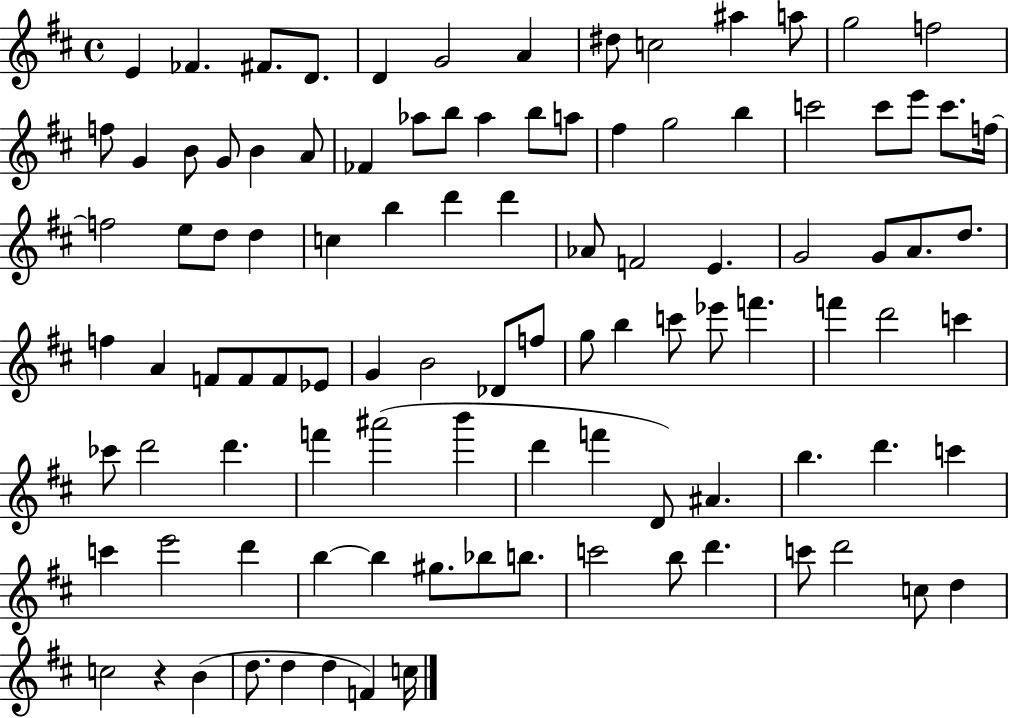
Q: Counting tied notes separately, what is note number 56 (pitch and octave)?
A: B4